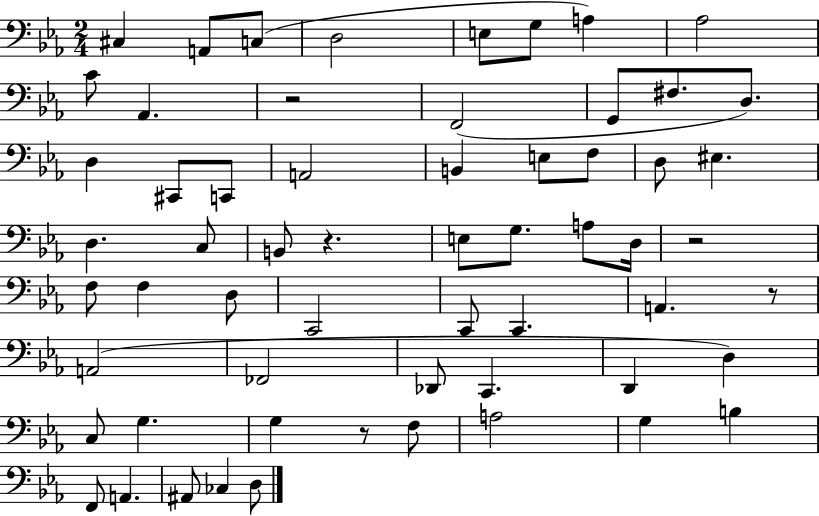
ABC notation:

X:1
T:
M:2/4
L:1/8
K:Eb clef=bass
^C,2 =A,, (=C, | D,4 | =E, G, =A,2) | A,4 |
C A,,3 | z4 | (F,,4 | G,, ^F,3/2 D,3/2) |
D,2 ^C,, =C,, | =A,,4 | =B,,2 =E, F, | D, ^E,3 |
D,3 C, | =B,, z3 | =E, G,3/2 =A, D,/2 | z4 |
F, F,2 D, | C,,4 | C,, C,,3 | =A,,3 z |
(=A,,4 | _F,,4 | _D,, C,,3 | D,,2 D,2) |
C, G,3 | G,2 z F, | =A,4 | G,2 =B,2 |
F,, =A,,3 | ^A,, _C,2 D, |]